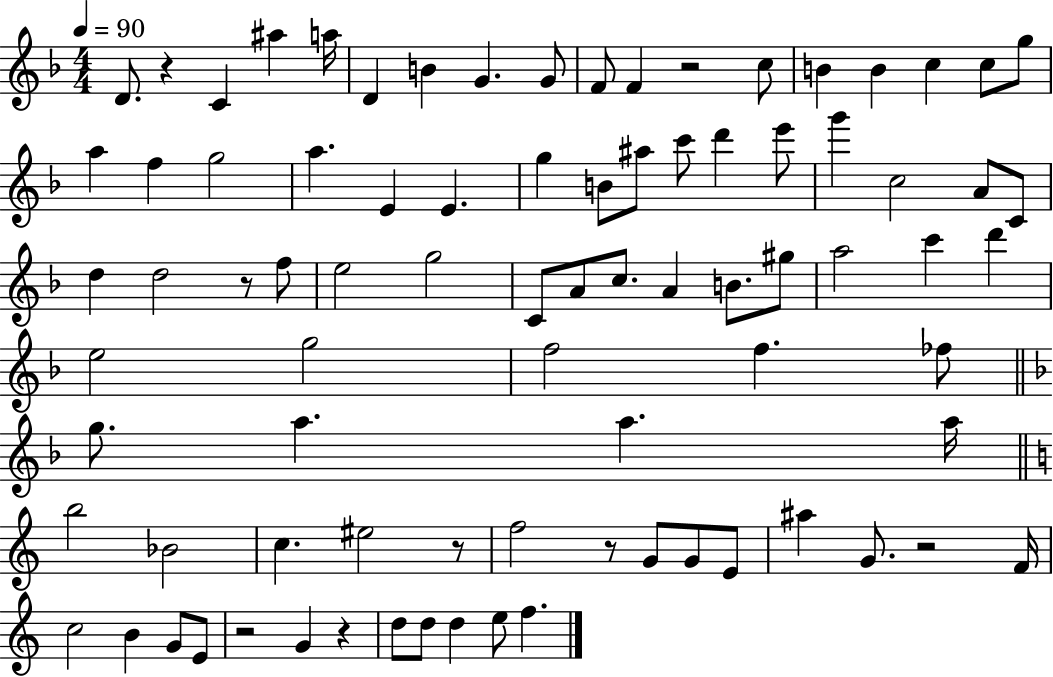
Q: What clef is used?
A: treble